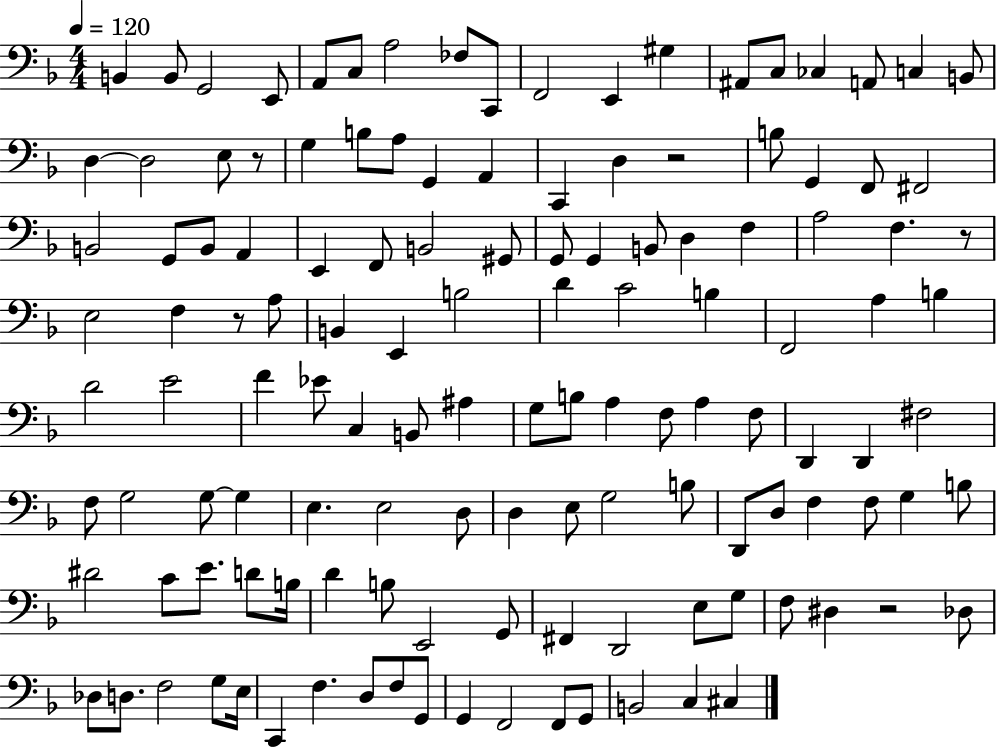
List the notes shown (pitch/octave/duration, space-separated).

B2/q B2/e G2/h E2/e A2/e C3/e A3/h Fb3/e C2/e F2/h E2/q G#3/q A#2/e C3/e Cb3/q A2/e C3/q B2/e D3/q D3/h E3/e R/e G3/q B3/e A3/e G2/q A2/q C2/q D3/q R/h B3/e G2/q F2/e F#2/h B2/h G2/e B2/e A2/q E2/q F2/e B2/h G#2/e G2/e G2/q B2/e D3/q F3/q A3/h F3/q. R/e E3/h F3/q R/e A3/e B2/q E2/q B3/h D4/q C4/h B3/q F2/h A3/q B3/q D4/h E4/h F4/q Eb4/e C3/q B2/e A#3/q G3/e B3/e A3/q F3/e A3/q F3/e D2/q D2/q F#3/h F3/e G3/h G3/e G3/q E3/q. E3/h D3/e D3/q E3/e G3/h B3/e D2/e D3/e F3/q F3/e G3/q B3/e D#4/h C4/e E4/e. D4/e B3/s D4/q B3/e E2/h G2/e F#2/q D2/h E3/e G3/e F3/e D#3/q R/h Db3/e Db3/e D3/e. F3/h G3/e E3/s C2/q F3/q. D3/e F3/e G2/e G2/q F2/h F2/e G2/e B2/h C3/q C#3/q